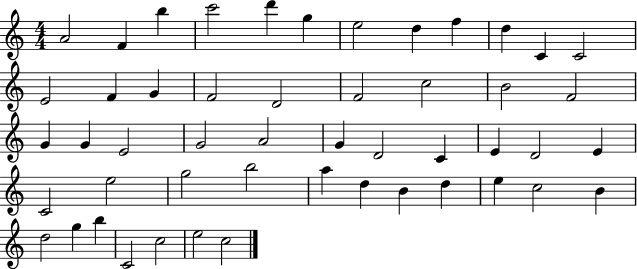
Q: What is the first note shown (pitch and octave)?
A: A4